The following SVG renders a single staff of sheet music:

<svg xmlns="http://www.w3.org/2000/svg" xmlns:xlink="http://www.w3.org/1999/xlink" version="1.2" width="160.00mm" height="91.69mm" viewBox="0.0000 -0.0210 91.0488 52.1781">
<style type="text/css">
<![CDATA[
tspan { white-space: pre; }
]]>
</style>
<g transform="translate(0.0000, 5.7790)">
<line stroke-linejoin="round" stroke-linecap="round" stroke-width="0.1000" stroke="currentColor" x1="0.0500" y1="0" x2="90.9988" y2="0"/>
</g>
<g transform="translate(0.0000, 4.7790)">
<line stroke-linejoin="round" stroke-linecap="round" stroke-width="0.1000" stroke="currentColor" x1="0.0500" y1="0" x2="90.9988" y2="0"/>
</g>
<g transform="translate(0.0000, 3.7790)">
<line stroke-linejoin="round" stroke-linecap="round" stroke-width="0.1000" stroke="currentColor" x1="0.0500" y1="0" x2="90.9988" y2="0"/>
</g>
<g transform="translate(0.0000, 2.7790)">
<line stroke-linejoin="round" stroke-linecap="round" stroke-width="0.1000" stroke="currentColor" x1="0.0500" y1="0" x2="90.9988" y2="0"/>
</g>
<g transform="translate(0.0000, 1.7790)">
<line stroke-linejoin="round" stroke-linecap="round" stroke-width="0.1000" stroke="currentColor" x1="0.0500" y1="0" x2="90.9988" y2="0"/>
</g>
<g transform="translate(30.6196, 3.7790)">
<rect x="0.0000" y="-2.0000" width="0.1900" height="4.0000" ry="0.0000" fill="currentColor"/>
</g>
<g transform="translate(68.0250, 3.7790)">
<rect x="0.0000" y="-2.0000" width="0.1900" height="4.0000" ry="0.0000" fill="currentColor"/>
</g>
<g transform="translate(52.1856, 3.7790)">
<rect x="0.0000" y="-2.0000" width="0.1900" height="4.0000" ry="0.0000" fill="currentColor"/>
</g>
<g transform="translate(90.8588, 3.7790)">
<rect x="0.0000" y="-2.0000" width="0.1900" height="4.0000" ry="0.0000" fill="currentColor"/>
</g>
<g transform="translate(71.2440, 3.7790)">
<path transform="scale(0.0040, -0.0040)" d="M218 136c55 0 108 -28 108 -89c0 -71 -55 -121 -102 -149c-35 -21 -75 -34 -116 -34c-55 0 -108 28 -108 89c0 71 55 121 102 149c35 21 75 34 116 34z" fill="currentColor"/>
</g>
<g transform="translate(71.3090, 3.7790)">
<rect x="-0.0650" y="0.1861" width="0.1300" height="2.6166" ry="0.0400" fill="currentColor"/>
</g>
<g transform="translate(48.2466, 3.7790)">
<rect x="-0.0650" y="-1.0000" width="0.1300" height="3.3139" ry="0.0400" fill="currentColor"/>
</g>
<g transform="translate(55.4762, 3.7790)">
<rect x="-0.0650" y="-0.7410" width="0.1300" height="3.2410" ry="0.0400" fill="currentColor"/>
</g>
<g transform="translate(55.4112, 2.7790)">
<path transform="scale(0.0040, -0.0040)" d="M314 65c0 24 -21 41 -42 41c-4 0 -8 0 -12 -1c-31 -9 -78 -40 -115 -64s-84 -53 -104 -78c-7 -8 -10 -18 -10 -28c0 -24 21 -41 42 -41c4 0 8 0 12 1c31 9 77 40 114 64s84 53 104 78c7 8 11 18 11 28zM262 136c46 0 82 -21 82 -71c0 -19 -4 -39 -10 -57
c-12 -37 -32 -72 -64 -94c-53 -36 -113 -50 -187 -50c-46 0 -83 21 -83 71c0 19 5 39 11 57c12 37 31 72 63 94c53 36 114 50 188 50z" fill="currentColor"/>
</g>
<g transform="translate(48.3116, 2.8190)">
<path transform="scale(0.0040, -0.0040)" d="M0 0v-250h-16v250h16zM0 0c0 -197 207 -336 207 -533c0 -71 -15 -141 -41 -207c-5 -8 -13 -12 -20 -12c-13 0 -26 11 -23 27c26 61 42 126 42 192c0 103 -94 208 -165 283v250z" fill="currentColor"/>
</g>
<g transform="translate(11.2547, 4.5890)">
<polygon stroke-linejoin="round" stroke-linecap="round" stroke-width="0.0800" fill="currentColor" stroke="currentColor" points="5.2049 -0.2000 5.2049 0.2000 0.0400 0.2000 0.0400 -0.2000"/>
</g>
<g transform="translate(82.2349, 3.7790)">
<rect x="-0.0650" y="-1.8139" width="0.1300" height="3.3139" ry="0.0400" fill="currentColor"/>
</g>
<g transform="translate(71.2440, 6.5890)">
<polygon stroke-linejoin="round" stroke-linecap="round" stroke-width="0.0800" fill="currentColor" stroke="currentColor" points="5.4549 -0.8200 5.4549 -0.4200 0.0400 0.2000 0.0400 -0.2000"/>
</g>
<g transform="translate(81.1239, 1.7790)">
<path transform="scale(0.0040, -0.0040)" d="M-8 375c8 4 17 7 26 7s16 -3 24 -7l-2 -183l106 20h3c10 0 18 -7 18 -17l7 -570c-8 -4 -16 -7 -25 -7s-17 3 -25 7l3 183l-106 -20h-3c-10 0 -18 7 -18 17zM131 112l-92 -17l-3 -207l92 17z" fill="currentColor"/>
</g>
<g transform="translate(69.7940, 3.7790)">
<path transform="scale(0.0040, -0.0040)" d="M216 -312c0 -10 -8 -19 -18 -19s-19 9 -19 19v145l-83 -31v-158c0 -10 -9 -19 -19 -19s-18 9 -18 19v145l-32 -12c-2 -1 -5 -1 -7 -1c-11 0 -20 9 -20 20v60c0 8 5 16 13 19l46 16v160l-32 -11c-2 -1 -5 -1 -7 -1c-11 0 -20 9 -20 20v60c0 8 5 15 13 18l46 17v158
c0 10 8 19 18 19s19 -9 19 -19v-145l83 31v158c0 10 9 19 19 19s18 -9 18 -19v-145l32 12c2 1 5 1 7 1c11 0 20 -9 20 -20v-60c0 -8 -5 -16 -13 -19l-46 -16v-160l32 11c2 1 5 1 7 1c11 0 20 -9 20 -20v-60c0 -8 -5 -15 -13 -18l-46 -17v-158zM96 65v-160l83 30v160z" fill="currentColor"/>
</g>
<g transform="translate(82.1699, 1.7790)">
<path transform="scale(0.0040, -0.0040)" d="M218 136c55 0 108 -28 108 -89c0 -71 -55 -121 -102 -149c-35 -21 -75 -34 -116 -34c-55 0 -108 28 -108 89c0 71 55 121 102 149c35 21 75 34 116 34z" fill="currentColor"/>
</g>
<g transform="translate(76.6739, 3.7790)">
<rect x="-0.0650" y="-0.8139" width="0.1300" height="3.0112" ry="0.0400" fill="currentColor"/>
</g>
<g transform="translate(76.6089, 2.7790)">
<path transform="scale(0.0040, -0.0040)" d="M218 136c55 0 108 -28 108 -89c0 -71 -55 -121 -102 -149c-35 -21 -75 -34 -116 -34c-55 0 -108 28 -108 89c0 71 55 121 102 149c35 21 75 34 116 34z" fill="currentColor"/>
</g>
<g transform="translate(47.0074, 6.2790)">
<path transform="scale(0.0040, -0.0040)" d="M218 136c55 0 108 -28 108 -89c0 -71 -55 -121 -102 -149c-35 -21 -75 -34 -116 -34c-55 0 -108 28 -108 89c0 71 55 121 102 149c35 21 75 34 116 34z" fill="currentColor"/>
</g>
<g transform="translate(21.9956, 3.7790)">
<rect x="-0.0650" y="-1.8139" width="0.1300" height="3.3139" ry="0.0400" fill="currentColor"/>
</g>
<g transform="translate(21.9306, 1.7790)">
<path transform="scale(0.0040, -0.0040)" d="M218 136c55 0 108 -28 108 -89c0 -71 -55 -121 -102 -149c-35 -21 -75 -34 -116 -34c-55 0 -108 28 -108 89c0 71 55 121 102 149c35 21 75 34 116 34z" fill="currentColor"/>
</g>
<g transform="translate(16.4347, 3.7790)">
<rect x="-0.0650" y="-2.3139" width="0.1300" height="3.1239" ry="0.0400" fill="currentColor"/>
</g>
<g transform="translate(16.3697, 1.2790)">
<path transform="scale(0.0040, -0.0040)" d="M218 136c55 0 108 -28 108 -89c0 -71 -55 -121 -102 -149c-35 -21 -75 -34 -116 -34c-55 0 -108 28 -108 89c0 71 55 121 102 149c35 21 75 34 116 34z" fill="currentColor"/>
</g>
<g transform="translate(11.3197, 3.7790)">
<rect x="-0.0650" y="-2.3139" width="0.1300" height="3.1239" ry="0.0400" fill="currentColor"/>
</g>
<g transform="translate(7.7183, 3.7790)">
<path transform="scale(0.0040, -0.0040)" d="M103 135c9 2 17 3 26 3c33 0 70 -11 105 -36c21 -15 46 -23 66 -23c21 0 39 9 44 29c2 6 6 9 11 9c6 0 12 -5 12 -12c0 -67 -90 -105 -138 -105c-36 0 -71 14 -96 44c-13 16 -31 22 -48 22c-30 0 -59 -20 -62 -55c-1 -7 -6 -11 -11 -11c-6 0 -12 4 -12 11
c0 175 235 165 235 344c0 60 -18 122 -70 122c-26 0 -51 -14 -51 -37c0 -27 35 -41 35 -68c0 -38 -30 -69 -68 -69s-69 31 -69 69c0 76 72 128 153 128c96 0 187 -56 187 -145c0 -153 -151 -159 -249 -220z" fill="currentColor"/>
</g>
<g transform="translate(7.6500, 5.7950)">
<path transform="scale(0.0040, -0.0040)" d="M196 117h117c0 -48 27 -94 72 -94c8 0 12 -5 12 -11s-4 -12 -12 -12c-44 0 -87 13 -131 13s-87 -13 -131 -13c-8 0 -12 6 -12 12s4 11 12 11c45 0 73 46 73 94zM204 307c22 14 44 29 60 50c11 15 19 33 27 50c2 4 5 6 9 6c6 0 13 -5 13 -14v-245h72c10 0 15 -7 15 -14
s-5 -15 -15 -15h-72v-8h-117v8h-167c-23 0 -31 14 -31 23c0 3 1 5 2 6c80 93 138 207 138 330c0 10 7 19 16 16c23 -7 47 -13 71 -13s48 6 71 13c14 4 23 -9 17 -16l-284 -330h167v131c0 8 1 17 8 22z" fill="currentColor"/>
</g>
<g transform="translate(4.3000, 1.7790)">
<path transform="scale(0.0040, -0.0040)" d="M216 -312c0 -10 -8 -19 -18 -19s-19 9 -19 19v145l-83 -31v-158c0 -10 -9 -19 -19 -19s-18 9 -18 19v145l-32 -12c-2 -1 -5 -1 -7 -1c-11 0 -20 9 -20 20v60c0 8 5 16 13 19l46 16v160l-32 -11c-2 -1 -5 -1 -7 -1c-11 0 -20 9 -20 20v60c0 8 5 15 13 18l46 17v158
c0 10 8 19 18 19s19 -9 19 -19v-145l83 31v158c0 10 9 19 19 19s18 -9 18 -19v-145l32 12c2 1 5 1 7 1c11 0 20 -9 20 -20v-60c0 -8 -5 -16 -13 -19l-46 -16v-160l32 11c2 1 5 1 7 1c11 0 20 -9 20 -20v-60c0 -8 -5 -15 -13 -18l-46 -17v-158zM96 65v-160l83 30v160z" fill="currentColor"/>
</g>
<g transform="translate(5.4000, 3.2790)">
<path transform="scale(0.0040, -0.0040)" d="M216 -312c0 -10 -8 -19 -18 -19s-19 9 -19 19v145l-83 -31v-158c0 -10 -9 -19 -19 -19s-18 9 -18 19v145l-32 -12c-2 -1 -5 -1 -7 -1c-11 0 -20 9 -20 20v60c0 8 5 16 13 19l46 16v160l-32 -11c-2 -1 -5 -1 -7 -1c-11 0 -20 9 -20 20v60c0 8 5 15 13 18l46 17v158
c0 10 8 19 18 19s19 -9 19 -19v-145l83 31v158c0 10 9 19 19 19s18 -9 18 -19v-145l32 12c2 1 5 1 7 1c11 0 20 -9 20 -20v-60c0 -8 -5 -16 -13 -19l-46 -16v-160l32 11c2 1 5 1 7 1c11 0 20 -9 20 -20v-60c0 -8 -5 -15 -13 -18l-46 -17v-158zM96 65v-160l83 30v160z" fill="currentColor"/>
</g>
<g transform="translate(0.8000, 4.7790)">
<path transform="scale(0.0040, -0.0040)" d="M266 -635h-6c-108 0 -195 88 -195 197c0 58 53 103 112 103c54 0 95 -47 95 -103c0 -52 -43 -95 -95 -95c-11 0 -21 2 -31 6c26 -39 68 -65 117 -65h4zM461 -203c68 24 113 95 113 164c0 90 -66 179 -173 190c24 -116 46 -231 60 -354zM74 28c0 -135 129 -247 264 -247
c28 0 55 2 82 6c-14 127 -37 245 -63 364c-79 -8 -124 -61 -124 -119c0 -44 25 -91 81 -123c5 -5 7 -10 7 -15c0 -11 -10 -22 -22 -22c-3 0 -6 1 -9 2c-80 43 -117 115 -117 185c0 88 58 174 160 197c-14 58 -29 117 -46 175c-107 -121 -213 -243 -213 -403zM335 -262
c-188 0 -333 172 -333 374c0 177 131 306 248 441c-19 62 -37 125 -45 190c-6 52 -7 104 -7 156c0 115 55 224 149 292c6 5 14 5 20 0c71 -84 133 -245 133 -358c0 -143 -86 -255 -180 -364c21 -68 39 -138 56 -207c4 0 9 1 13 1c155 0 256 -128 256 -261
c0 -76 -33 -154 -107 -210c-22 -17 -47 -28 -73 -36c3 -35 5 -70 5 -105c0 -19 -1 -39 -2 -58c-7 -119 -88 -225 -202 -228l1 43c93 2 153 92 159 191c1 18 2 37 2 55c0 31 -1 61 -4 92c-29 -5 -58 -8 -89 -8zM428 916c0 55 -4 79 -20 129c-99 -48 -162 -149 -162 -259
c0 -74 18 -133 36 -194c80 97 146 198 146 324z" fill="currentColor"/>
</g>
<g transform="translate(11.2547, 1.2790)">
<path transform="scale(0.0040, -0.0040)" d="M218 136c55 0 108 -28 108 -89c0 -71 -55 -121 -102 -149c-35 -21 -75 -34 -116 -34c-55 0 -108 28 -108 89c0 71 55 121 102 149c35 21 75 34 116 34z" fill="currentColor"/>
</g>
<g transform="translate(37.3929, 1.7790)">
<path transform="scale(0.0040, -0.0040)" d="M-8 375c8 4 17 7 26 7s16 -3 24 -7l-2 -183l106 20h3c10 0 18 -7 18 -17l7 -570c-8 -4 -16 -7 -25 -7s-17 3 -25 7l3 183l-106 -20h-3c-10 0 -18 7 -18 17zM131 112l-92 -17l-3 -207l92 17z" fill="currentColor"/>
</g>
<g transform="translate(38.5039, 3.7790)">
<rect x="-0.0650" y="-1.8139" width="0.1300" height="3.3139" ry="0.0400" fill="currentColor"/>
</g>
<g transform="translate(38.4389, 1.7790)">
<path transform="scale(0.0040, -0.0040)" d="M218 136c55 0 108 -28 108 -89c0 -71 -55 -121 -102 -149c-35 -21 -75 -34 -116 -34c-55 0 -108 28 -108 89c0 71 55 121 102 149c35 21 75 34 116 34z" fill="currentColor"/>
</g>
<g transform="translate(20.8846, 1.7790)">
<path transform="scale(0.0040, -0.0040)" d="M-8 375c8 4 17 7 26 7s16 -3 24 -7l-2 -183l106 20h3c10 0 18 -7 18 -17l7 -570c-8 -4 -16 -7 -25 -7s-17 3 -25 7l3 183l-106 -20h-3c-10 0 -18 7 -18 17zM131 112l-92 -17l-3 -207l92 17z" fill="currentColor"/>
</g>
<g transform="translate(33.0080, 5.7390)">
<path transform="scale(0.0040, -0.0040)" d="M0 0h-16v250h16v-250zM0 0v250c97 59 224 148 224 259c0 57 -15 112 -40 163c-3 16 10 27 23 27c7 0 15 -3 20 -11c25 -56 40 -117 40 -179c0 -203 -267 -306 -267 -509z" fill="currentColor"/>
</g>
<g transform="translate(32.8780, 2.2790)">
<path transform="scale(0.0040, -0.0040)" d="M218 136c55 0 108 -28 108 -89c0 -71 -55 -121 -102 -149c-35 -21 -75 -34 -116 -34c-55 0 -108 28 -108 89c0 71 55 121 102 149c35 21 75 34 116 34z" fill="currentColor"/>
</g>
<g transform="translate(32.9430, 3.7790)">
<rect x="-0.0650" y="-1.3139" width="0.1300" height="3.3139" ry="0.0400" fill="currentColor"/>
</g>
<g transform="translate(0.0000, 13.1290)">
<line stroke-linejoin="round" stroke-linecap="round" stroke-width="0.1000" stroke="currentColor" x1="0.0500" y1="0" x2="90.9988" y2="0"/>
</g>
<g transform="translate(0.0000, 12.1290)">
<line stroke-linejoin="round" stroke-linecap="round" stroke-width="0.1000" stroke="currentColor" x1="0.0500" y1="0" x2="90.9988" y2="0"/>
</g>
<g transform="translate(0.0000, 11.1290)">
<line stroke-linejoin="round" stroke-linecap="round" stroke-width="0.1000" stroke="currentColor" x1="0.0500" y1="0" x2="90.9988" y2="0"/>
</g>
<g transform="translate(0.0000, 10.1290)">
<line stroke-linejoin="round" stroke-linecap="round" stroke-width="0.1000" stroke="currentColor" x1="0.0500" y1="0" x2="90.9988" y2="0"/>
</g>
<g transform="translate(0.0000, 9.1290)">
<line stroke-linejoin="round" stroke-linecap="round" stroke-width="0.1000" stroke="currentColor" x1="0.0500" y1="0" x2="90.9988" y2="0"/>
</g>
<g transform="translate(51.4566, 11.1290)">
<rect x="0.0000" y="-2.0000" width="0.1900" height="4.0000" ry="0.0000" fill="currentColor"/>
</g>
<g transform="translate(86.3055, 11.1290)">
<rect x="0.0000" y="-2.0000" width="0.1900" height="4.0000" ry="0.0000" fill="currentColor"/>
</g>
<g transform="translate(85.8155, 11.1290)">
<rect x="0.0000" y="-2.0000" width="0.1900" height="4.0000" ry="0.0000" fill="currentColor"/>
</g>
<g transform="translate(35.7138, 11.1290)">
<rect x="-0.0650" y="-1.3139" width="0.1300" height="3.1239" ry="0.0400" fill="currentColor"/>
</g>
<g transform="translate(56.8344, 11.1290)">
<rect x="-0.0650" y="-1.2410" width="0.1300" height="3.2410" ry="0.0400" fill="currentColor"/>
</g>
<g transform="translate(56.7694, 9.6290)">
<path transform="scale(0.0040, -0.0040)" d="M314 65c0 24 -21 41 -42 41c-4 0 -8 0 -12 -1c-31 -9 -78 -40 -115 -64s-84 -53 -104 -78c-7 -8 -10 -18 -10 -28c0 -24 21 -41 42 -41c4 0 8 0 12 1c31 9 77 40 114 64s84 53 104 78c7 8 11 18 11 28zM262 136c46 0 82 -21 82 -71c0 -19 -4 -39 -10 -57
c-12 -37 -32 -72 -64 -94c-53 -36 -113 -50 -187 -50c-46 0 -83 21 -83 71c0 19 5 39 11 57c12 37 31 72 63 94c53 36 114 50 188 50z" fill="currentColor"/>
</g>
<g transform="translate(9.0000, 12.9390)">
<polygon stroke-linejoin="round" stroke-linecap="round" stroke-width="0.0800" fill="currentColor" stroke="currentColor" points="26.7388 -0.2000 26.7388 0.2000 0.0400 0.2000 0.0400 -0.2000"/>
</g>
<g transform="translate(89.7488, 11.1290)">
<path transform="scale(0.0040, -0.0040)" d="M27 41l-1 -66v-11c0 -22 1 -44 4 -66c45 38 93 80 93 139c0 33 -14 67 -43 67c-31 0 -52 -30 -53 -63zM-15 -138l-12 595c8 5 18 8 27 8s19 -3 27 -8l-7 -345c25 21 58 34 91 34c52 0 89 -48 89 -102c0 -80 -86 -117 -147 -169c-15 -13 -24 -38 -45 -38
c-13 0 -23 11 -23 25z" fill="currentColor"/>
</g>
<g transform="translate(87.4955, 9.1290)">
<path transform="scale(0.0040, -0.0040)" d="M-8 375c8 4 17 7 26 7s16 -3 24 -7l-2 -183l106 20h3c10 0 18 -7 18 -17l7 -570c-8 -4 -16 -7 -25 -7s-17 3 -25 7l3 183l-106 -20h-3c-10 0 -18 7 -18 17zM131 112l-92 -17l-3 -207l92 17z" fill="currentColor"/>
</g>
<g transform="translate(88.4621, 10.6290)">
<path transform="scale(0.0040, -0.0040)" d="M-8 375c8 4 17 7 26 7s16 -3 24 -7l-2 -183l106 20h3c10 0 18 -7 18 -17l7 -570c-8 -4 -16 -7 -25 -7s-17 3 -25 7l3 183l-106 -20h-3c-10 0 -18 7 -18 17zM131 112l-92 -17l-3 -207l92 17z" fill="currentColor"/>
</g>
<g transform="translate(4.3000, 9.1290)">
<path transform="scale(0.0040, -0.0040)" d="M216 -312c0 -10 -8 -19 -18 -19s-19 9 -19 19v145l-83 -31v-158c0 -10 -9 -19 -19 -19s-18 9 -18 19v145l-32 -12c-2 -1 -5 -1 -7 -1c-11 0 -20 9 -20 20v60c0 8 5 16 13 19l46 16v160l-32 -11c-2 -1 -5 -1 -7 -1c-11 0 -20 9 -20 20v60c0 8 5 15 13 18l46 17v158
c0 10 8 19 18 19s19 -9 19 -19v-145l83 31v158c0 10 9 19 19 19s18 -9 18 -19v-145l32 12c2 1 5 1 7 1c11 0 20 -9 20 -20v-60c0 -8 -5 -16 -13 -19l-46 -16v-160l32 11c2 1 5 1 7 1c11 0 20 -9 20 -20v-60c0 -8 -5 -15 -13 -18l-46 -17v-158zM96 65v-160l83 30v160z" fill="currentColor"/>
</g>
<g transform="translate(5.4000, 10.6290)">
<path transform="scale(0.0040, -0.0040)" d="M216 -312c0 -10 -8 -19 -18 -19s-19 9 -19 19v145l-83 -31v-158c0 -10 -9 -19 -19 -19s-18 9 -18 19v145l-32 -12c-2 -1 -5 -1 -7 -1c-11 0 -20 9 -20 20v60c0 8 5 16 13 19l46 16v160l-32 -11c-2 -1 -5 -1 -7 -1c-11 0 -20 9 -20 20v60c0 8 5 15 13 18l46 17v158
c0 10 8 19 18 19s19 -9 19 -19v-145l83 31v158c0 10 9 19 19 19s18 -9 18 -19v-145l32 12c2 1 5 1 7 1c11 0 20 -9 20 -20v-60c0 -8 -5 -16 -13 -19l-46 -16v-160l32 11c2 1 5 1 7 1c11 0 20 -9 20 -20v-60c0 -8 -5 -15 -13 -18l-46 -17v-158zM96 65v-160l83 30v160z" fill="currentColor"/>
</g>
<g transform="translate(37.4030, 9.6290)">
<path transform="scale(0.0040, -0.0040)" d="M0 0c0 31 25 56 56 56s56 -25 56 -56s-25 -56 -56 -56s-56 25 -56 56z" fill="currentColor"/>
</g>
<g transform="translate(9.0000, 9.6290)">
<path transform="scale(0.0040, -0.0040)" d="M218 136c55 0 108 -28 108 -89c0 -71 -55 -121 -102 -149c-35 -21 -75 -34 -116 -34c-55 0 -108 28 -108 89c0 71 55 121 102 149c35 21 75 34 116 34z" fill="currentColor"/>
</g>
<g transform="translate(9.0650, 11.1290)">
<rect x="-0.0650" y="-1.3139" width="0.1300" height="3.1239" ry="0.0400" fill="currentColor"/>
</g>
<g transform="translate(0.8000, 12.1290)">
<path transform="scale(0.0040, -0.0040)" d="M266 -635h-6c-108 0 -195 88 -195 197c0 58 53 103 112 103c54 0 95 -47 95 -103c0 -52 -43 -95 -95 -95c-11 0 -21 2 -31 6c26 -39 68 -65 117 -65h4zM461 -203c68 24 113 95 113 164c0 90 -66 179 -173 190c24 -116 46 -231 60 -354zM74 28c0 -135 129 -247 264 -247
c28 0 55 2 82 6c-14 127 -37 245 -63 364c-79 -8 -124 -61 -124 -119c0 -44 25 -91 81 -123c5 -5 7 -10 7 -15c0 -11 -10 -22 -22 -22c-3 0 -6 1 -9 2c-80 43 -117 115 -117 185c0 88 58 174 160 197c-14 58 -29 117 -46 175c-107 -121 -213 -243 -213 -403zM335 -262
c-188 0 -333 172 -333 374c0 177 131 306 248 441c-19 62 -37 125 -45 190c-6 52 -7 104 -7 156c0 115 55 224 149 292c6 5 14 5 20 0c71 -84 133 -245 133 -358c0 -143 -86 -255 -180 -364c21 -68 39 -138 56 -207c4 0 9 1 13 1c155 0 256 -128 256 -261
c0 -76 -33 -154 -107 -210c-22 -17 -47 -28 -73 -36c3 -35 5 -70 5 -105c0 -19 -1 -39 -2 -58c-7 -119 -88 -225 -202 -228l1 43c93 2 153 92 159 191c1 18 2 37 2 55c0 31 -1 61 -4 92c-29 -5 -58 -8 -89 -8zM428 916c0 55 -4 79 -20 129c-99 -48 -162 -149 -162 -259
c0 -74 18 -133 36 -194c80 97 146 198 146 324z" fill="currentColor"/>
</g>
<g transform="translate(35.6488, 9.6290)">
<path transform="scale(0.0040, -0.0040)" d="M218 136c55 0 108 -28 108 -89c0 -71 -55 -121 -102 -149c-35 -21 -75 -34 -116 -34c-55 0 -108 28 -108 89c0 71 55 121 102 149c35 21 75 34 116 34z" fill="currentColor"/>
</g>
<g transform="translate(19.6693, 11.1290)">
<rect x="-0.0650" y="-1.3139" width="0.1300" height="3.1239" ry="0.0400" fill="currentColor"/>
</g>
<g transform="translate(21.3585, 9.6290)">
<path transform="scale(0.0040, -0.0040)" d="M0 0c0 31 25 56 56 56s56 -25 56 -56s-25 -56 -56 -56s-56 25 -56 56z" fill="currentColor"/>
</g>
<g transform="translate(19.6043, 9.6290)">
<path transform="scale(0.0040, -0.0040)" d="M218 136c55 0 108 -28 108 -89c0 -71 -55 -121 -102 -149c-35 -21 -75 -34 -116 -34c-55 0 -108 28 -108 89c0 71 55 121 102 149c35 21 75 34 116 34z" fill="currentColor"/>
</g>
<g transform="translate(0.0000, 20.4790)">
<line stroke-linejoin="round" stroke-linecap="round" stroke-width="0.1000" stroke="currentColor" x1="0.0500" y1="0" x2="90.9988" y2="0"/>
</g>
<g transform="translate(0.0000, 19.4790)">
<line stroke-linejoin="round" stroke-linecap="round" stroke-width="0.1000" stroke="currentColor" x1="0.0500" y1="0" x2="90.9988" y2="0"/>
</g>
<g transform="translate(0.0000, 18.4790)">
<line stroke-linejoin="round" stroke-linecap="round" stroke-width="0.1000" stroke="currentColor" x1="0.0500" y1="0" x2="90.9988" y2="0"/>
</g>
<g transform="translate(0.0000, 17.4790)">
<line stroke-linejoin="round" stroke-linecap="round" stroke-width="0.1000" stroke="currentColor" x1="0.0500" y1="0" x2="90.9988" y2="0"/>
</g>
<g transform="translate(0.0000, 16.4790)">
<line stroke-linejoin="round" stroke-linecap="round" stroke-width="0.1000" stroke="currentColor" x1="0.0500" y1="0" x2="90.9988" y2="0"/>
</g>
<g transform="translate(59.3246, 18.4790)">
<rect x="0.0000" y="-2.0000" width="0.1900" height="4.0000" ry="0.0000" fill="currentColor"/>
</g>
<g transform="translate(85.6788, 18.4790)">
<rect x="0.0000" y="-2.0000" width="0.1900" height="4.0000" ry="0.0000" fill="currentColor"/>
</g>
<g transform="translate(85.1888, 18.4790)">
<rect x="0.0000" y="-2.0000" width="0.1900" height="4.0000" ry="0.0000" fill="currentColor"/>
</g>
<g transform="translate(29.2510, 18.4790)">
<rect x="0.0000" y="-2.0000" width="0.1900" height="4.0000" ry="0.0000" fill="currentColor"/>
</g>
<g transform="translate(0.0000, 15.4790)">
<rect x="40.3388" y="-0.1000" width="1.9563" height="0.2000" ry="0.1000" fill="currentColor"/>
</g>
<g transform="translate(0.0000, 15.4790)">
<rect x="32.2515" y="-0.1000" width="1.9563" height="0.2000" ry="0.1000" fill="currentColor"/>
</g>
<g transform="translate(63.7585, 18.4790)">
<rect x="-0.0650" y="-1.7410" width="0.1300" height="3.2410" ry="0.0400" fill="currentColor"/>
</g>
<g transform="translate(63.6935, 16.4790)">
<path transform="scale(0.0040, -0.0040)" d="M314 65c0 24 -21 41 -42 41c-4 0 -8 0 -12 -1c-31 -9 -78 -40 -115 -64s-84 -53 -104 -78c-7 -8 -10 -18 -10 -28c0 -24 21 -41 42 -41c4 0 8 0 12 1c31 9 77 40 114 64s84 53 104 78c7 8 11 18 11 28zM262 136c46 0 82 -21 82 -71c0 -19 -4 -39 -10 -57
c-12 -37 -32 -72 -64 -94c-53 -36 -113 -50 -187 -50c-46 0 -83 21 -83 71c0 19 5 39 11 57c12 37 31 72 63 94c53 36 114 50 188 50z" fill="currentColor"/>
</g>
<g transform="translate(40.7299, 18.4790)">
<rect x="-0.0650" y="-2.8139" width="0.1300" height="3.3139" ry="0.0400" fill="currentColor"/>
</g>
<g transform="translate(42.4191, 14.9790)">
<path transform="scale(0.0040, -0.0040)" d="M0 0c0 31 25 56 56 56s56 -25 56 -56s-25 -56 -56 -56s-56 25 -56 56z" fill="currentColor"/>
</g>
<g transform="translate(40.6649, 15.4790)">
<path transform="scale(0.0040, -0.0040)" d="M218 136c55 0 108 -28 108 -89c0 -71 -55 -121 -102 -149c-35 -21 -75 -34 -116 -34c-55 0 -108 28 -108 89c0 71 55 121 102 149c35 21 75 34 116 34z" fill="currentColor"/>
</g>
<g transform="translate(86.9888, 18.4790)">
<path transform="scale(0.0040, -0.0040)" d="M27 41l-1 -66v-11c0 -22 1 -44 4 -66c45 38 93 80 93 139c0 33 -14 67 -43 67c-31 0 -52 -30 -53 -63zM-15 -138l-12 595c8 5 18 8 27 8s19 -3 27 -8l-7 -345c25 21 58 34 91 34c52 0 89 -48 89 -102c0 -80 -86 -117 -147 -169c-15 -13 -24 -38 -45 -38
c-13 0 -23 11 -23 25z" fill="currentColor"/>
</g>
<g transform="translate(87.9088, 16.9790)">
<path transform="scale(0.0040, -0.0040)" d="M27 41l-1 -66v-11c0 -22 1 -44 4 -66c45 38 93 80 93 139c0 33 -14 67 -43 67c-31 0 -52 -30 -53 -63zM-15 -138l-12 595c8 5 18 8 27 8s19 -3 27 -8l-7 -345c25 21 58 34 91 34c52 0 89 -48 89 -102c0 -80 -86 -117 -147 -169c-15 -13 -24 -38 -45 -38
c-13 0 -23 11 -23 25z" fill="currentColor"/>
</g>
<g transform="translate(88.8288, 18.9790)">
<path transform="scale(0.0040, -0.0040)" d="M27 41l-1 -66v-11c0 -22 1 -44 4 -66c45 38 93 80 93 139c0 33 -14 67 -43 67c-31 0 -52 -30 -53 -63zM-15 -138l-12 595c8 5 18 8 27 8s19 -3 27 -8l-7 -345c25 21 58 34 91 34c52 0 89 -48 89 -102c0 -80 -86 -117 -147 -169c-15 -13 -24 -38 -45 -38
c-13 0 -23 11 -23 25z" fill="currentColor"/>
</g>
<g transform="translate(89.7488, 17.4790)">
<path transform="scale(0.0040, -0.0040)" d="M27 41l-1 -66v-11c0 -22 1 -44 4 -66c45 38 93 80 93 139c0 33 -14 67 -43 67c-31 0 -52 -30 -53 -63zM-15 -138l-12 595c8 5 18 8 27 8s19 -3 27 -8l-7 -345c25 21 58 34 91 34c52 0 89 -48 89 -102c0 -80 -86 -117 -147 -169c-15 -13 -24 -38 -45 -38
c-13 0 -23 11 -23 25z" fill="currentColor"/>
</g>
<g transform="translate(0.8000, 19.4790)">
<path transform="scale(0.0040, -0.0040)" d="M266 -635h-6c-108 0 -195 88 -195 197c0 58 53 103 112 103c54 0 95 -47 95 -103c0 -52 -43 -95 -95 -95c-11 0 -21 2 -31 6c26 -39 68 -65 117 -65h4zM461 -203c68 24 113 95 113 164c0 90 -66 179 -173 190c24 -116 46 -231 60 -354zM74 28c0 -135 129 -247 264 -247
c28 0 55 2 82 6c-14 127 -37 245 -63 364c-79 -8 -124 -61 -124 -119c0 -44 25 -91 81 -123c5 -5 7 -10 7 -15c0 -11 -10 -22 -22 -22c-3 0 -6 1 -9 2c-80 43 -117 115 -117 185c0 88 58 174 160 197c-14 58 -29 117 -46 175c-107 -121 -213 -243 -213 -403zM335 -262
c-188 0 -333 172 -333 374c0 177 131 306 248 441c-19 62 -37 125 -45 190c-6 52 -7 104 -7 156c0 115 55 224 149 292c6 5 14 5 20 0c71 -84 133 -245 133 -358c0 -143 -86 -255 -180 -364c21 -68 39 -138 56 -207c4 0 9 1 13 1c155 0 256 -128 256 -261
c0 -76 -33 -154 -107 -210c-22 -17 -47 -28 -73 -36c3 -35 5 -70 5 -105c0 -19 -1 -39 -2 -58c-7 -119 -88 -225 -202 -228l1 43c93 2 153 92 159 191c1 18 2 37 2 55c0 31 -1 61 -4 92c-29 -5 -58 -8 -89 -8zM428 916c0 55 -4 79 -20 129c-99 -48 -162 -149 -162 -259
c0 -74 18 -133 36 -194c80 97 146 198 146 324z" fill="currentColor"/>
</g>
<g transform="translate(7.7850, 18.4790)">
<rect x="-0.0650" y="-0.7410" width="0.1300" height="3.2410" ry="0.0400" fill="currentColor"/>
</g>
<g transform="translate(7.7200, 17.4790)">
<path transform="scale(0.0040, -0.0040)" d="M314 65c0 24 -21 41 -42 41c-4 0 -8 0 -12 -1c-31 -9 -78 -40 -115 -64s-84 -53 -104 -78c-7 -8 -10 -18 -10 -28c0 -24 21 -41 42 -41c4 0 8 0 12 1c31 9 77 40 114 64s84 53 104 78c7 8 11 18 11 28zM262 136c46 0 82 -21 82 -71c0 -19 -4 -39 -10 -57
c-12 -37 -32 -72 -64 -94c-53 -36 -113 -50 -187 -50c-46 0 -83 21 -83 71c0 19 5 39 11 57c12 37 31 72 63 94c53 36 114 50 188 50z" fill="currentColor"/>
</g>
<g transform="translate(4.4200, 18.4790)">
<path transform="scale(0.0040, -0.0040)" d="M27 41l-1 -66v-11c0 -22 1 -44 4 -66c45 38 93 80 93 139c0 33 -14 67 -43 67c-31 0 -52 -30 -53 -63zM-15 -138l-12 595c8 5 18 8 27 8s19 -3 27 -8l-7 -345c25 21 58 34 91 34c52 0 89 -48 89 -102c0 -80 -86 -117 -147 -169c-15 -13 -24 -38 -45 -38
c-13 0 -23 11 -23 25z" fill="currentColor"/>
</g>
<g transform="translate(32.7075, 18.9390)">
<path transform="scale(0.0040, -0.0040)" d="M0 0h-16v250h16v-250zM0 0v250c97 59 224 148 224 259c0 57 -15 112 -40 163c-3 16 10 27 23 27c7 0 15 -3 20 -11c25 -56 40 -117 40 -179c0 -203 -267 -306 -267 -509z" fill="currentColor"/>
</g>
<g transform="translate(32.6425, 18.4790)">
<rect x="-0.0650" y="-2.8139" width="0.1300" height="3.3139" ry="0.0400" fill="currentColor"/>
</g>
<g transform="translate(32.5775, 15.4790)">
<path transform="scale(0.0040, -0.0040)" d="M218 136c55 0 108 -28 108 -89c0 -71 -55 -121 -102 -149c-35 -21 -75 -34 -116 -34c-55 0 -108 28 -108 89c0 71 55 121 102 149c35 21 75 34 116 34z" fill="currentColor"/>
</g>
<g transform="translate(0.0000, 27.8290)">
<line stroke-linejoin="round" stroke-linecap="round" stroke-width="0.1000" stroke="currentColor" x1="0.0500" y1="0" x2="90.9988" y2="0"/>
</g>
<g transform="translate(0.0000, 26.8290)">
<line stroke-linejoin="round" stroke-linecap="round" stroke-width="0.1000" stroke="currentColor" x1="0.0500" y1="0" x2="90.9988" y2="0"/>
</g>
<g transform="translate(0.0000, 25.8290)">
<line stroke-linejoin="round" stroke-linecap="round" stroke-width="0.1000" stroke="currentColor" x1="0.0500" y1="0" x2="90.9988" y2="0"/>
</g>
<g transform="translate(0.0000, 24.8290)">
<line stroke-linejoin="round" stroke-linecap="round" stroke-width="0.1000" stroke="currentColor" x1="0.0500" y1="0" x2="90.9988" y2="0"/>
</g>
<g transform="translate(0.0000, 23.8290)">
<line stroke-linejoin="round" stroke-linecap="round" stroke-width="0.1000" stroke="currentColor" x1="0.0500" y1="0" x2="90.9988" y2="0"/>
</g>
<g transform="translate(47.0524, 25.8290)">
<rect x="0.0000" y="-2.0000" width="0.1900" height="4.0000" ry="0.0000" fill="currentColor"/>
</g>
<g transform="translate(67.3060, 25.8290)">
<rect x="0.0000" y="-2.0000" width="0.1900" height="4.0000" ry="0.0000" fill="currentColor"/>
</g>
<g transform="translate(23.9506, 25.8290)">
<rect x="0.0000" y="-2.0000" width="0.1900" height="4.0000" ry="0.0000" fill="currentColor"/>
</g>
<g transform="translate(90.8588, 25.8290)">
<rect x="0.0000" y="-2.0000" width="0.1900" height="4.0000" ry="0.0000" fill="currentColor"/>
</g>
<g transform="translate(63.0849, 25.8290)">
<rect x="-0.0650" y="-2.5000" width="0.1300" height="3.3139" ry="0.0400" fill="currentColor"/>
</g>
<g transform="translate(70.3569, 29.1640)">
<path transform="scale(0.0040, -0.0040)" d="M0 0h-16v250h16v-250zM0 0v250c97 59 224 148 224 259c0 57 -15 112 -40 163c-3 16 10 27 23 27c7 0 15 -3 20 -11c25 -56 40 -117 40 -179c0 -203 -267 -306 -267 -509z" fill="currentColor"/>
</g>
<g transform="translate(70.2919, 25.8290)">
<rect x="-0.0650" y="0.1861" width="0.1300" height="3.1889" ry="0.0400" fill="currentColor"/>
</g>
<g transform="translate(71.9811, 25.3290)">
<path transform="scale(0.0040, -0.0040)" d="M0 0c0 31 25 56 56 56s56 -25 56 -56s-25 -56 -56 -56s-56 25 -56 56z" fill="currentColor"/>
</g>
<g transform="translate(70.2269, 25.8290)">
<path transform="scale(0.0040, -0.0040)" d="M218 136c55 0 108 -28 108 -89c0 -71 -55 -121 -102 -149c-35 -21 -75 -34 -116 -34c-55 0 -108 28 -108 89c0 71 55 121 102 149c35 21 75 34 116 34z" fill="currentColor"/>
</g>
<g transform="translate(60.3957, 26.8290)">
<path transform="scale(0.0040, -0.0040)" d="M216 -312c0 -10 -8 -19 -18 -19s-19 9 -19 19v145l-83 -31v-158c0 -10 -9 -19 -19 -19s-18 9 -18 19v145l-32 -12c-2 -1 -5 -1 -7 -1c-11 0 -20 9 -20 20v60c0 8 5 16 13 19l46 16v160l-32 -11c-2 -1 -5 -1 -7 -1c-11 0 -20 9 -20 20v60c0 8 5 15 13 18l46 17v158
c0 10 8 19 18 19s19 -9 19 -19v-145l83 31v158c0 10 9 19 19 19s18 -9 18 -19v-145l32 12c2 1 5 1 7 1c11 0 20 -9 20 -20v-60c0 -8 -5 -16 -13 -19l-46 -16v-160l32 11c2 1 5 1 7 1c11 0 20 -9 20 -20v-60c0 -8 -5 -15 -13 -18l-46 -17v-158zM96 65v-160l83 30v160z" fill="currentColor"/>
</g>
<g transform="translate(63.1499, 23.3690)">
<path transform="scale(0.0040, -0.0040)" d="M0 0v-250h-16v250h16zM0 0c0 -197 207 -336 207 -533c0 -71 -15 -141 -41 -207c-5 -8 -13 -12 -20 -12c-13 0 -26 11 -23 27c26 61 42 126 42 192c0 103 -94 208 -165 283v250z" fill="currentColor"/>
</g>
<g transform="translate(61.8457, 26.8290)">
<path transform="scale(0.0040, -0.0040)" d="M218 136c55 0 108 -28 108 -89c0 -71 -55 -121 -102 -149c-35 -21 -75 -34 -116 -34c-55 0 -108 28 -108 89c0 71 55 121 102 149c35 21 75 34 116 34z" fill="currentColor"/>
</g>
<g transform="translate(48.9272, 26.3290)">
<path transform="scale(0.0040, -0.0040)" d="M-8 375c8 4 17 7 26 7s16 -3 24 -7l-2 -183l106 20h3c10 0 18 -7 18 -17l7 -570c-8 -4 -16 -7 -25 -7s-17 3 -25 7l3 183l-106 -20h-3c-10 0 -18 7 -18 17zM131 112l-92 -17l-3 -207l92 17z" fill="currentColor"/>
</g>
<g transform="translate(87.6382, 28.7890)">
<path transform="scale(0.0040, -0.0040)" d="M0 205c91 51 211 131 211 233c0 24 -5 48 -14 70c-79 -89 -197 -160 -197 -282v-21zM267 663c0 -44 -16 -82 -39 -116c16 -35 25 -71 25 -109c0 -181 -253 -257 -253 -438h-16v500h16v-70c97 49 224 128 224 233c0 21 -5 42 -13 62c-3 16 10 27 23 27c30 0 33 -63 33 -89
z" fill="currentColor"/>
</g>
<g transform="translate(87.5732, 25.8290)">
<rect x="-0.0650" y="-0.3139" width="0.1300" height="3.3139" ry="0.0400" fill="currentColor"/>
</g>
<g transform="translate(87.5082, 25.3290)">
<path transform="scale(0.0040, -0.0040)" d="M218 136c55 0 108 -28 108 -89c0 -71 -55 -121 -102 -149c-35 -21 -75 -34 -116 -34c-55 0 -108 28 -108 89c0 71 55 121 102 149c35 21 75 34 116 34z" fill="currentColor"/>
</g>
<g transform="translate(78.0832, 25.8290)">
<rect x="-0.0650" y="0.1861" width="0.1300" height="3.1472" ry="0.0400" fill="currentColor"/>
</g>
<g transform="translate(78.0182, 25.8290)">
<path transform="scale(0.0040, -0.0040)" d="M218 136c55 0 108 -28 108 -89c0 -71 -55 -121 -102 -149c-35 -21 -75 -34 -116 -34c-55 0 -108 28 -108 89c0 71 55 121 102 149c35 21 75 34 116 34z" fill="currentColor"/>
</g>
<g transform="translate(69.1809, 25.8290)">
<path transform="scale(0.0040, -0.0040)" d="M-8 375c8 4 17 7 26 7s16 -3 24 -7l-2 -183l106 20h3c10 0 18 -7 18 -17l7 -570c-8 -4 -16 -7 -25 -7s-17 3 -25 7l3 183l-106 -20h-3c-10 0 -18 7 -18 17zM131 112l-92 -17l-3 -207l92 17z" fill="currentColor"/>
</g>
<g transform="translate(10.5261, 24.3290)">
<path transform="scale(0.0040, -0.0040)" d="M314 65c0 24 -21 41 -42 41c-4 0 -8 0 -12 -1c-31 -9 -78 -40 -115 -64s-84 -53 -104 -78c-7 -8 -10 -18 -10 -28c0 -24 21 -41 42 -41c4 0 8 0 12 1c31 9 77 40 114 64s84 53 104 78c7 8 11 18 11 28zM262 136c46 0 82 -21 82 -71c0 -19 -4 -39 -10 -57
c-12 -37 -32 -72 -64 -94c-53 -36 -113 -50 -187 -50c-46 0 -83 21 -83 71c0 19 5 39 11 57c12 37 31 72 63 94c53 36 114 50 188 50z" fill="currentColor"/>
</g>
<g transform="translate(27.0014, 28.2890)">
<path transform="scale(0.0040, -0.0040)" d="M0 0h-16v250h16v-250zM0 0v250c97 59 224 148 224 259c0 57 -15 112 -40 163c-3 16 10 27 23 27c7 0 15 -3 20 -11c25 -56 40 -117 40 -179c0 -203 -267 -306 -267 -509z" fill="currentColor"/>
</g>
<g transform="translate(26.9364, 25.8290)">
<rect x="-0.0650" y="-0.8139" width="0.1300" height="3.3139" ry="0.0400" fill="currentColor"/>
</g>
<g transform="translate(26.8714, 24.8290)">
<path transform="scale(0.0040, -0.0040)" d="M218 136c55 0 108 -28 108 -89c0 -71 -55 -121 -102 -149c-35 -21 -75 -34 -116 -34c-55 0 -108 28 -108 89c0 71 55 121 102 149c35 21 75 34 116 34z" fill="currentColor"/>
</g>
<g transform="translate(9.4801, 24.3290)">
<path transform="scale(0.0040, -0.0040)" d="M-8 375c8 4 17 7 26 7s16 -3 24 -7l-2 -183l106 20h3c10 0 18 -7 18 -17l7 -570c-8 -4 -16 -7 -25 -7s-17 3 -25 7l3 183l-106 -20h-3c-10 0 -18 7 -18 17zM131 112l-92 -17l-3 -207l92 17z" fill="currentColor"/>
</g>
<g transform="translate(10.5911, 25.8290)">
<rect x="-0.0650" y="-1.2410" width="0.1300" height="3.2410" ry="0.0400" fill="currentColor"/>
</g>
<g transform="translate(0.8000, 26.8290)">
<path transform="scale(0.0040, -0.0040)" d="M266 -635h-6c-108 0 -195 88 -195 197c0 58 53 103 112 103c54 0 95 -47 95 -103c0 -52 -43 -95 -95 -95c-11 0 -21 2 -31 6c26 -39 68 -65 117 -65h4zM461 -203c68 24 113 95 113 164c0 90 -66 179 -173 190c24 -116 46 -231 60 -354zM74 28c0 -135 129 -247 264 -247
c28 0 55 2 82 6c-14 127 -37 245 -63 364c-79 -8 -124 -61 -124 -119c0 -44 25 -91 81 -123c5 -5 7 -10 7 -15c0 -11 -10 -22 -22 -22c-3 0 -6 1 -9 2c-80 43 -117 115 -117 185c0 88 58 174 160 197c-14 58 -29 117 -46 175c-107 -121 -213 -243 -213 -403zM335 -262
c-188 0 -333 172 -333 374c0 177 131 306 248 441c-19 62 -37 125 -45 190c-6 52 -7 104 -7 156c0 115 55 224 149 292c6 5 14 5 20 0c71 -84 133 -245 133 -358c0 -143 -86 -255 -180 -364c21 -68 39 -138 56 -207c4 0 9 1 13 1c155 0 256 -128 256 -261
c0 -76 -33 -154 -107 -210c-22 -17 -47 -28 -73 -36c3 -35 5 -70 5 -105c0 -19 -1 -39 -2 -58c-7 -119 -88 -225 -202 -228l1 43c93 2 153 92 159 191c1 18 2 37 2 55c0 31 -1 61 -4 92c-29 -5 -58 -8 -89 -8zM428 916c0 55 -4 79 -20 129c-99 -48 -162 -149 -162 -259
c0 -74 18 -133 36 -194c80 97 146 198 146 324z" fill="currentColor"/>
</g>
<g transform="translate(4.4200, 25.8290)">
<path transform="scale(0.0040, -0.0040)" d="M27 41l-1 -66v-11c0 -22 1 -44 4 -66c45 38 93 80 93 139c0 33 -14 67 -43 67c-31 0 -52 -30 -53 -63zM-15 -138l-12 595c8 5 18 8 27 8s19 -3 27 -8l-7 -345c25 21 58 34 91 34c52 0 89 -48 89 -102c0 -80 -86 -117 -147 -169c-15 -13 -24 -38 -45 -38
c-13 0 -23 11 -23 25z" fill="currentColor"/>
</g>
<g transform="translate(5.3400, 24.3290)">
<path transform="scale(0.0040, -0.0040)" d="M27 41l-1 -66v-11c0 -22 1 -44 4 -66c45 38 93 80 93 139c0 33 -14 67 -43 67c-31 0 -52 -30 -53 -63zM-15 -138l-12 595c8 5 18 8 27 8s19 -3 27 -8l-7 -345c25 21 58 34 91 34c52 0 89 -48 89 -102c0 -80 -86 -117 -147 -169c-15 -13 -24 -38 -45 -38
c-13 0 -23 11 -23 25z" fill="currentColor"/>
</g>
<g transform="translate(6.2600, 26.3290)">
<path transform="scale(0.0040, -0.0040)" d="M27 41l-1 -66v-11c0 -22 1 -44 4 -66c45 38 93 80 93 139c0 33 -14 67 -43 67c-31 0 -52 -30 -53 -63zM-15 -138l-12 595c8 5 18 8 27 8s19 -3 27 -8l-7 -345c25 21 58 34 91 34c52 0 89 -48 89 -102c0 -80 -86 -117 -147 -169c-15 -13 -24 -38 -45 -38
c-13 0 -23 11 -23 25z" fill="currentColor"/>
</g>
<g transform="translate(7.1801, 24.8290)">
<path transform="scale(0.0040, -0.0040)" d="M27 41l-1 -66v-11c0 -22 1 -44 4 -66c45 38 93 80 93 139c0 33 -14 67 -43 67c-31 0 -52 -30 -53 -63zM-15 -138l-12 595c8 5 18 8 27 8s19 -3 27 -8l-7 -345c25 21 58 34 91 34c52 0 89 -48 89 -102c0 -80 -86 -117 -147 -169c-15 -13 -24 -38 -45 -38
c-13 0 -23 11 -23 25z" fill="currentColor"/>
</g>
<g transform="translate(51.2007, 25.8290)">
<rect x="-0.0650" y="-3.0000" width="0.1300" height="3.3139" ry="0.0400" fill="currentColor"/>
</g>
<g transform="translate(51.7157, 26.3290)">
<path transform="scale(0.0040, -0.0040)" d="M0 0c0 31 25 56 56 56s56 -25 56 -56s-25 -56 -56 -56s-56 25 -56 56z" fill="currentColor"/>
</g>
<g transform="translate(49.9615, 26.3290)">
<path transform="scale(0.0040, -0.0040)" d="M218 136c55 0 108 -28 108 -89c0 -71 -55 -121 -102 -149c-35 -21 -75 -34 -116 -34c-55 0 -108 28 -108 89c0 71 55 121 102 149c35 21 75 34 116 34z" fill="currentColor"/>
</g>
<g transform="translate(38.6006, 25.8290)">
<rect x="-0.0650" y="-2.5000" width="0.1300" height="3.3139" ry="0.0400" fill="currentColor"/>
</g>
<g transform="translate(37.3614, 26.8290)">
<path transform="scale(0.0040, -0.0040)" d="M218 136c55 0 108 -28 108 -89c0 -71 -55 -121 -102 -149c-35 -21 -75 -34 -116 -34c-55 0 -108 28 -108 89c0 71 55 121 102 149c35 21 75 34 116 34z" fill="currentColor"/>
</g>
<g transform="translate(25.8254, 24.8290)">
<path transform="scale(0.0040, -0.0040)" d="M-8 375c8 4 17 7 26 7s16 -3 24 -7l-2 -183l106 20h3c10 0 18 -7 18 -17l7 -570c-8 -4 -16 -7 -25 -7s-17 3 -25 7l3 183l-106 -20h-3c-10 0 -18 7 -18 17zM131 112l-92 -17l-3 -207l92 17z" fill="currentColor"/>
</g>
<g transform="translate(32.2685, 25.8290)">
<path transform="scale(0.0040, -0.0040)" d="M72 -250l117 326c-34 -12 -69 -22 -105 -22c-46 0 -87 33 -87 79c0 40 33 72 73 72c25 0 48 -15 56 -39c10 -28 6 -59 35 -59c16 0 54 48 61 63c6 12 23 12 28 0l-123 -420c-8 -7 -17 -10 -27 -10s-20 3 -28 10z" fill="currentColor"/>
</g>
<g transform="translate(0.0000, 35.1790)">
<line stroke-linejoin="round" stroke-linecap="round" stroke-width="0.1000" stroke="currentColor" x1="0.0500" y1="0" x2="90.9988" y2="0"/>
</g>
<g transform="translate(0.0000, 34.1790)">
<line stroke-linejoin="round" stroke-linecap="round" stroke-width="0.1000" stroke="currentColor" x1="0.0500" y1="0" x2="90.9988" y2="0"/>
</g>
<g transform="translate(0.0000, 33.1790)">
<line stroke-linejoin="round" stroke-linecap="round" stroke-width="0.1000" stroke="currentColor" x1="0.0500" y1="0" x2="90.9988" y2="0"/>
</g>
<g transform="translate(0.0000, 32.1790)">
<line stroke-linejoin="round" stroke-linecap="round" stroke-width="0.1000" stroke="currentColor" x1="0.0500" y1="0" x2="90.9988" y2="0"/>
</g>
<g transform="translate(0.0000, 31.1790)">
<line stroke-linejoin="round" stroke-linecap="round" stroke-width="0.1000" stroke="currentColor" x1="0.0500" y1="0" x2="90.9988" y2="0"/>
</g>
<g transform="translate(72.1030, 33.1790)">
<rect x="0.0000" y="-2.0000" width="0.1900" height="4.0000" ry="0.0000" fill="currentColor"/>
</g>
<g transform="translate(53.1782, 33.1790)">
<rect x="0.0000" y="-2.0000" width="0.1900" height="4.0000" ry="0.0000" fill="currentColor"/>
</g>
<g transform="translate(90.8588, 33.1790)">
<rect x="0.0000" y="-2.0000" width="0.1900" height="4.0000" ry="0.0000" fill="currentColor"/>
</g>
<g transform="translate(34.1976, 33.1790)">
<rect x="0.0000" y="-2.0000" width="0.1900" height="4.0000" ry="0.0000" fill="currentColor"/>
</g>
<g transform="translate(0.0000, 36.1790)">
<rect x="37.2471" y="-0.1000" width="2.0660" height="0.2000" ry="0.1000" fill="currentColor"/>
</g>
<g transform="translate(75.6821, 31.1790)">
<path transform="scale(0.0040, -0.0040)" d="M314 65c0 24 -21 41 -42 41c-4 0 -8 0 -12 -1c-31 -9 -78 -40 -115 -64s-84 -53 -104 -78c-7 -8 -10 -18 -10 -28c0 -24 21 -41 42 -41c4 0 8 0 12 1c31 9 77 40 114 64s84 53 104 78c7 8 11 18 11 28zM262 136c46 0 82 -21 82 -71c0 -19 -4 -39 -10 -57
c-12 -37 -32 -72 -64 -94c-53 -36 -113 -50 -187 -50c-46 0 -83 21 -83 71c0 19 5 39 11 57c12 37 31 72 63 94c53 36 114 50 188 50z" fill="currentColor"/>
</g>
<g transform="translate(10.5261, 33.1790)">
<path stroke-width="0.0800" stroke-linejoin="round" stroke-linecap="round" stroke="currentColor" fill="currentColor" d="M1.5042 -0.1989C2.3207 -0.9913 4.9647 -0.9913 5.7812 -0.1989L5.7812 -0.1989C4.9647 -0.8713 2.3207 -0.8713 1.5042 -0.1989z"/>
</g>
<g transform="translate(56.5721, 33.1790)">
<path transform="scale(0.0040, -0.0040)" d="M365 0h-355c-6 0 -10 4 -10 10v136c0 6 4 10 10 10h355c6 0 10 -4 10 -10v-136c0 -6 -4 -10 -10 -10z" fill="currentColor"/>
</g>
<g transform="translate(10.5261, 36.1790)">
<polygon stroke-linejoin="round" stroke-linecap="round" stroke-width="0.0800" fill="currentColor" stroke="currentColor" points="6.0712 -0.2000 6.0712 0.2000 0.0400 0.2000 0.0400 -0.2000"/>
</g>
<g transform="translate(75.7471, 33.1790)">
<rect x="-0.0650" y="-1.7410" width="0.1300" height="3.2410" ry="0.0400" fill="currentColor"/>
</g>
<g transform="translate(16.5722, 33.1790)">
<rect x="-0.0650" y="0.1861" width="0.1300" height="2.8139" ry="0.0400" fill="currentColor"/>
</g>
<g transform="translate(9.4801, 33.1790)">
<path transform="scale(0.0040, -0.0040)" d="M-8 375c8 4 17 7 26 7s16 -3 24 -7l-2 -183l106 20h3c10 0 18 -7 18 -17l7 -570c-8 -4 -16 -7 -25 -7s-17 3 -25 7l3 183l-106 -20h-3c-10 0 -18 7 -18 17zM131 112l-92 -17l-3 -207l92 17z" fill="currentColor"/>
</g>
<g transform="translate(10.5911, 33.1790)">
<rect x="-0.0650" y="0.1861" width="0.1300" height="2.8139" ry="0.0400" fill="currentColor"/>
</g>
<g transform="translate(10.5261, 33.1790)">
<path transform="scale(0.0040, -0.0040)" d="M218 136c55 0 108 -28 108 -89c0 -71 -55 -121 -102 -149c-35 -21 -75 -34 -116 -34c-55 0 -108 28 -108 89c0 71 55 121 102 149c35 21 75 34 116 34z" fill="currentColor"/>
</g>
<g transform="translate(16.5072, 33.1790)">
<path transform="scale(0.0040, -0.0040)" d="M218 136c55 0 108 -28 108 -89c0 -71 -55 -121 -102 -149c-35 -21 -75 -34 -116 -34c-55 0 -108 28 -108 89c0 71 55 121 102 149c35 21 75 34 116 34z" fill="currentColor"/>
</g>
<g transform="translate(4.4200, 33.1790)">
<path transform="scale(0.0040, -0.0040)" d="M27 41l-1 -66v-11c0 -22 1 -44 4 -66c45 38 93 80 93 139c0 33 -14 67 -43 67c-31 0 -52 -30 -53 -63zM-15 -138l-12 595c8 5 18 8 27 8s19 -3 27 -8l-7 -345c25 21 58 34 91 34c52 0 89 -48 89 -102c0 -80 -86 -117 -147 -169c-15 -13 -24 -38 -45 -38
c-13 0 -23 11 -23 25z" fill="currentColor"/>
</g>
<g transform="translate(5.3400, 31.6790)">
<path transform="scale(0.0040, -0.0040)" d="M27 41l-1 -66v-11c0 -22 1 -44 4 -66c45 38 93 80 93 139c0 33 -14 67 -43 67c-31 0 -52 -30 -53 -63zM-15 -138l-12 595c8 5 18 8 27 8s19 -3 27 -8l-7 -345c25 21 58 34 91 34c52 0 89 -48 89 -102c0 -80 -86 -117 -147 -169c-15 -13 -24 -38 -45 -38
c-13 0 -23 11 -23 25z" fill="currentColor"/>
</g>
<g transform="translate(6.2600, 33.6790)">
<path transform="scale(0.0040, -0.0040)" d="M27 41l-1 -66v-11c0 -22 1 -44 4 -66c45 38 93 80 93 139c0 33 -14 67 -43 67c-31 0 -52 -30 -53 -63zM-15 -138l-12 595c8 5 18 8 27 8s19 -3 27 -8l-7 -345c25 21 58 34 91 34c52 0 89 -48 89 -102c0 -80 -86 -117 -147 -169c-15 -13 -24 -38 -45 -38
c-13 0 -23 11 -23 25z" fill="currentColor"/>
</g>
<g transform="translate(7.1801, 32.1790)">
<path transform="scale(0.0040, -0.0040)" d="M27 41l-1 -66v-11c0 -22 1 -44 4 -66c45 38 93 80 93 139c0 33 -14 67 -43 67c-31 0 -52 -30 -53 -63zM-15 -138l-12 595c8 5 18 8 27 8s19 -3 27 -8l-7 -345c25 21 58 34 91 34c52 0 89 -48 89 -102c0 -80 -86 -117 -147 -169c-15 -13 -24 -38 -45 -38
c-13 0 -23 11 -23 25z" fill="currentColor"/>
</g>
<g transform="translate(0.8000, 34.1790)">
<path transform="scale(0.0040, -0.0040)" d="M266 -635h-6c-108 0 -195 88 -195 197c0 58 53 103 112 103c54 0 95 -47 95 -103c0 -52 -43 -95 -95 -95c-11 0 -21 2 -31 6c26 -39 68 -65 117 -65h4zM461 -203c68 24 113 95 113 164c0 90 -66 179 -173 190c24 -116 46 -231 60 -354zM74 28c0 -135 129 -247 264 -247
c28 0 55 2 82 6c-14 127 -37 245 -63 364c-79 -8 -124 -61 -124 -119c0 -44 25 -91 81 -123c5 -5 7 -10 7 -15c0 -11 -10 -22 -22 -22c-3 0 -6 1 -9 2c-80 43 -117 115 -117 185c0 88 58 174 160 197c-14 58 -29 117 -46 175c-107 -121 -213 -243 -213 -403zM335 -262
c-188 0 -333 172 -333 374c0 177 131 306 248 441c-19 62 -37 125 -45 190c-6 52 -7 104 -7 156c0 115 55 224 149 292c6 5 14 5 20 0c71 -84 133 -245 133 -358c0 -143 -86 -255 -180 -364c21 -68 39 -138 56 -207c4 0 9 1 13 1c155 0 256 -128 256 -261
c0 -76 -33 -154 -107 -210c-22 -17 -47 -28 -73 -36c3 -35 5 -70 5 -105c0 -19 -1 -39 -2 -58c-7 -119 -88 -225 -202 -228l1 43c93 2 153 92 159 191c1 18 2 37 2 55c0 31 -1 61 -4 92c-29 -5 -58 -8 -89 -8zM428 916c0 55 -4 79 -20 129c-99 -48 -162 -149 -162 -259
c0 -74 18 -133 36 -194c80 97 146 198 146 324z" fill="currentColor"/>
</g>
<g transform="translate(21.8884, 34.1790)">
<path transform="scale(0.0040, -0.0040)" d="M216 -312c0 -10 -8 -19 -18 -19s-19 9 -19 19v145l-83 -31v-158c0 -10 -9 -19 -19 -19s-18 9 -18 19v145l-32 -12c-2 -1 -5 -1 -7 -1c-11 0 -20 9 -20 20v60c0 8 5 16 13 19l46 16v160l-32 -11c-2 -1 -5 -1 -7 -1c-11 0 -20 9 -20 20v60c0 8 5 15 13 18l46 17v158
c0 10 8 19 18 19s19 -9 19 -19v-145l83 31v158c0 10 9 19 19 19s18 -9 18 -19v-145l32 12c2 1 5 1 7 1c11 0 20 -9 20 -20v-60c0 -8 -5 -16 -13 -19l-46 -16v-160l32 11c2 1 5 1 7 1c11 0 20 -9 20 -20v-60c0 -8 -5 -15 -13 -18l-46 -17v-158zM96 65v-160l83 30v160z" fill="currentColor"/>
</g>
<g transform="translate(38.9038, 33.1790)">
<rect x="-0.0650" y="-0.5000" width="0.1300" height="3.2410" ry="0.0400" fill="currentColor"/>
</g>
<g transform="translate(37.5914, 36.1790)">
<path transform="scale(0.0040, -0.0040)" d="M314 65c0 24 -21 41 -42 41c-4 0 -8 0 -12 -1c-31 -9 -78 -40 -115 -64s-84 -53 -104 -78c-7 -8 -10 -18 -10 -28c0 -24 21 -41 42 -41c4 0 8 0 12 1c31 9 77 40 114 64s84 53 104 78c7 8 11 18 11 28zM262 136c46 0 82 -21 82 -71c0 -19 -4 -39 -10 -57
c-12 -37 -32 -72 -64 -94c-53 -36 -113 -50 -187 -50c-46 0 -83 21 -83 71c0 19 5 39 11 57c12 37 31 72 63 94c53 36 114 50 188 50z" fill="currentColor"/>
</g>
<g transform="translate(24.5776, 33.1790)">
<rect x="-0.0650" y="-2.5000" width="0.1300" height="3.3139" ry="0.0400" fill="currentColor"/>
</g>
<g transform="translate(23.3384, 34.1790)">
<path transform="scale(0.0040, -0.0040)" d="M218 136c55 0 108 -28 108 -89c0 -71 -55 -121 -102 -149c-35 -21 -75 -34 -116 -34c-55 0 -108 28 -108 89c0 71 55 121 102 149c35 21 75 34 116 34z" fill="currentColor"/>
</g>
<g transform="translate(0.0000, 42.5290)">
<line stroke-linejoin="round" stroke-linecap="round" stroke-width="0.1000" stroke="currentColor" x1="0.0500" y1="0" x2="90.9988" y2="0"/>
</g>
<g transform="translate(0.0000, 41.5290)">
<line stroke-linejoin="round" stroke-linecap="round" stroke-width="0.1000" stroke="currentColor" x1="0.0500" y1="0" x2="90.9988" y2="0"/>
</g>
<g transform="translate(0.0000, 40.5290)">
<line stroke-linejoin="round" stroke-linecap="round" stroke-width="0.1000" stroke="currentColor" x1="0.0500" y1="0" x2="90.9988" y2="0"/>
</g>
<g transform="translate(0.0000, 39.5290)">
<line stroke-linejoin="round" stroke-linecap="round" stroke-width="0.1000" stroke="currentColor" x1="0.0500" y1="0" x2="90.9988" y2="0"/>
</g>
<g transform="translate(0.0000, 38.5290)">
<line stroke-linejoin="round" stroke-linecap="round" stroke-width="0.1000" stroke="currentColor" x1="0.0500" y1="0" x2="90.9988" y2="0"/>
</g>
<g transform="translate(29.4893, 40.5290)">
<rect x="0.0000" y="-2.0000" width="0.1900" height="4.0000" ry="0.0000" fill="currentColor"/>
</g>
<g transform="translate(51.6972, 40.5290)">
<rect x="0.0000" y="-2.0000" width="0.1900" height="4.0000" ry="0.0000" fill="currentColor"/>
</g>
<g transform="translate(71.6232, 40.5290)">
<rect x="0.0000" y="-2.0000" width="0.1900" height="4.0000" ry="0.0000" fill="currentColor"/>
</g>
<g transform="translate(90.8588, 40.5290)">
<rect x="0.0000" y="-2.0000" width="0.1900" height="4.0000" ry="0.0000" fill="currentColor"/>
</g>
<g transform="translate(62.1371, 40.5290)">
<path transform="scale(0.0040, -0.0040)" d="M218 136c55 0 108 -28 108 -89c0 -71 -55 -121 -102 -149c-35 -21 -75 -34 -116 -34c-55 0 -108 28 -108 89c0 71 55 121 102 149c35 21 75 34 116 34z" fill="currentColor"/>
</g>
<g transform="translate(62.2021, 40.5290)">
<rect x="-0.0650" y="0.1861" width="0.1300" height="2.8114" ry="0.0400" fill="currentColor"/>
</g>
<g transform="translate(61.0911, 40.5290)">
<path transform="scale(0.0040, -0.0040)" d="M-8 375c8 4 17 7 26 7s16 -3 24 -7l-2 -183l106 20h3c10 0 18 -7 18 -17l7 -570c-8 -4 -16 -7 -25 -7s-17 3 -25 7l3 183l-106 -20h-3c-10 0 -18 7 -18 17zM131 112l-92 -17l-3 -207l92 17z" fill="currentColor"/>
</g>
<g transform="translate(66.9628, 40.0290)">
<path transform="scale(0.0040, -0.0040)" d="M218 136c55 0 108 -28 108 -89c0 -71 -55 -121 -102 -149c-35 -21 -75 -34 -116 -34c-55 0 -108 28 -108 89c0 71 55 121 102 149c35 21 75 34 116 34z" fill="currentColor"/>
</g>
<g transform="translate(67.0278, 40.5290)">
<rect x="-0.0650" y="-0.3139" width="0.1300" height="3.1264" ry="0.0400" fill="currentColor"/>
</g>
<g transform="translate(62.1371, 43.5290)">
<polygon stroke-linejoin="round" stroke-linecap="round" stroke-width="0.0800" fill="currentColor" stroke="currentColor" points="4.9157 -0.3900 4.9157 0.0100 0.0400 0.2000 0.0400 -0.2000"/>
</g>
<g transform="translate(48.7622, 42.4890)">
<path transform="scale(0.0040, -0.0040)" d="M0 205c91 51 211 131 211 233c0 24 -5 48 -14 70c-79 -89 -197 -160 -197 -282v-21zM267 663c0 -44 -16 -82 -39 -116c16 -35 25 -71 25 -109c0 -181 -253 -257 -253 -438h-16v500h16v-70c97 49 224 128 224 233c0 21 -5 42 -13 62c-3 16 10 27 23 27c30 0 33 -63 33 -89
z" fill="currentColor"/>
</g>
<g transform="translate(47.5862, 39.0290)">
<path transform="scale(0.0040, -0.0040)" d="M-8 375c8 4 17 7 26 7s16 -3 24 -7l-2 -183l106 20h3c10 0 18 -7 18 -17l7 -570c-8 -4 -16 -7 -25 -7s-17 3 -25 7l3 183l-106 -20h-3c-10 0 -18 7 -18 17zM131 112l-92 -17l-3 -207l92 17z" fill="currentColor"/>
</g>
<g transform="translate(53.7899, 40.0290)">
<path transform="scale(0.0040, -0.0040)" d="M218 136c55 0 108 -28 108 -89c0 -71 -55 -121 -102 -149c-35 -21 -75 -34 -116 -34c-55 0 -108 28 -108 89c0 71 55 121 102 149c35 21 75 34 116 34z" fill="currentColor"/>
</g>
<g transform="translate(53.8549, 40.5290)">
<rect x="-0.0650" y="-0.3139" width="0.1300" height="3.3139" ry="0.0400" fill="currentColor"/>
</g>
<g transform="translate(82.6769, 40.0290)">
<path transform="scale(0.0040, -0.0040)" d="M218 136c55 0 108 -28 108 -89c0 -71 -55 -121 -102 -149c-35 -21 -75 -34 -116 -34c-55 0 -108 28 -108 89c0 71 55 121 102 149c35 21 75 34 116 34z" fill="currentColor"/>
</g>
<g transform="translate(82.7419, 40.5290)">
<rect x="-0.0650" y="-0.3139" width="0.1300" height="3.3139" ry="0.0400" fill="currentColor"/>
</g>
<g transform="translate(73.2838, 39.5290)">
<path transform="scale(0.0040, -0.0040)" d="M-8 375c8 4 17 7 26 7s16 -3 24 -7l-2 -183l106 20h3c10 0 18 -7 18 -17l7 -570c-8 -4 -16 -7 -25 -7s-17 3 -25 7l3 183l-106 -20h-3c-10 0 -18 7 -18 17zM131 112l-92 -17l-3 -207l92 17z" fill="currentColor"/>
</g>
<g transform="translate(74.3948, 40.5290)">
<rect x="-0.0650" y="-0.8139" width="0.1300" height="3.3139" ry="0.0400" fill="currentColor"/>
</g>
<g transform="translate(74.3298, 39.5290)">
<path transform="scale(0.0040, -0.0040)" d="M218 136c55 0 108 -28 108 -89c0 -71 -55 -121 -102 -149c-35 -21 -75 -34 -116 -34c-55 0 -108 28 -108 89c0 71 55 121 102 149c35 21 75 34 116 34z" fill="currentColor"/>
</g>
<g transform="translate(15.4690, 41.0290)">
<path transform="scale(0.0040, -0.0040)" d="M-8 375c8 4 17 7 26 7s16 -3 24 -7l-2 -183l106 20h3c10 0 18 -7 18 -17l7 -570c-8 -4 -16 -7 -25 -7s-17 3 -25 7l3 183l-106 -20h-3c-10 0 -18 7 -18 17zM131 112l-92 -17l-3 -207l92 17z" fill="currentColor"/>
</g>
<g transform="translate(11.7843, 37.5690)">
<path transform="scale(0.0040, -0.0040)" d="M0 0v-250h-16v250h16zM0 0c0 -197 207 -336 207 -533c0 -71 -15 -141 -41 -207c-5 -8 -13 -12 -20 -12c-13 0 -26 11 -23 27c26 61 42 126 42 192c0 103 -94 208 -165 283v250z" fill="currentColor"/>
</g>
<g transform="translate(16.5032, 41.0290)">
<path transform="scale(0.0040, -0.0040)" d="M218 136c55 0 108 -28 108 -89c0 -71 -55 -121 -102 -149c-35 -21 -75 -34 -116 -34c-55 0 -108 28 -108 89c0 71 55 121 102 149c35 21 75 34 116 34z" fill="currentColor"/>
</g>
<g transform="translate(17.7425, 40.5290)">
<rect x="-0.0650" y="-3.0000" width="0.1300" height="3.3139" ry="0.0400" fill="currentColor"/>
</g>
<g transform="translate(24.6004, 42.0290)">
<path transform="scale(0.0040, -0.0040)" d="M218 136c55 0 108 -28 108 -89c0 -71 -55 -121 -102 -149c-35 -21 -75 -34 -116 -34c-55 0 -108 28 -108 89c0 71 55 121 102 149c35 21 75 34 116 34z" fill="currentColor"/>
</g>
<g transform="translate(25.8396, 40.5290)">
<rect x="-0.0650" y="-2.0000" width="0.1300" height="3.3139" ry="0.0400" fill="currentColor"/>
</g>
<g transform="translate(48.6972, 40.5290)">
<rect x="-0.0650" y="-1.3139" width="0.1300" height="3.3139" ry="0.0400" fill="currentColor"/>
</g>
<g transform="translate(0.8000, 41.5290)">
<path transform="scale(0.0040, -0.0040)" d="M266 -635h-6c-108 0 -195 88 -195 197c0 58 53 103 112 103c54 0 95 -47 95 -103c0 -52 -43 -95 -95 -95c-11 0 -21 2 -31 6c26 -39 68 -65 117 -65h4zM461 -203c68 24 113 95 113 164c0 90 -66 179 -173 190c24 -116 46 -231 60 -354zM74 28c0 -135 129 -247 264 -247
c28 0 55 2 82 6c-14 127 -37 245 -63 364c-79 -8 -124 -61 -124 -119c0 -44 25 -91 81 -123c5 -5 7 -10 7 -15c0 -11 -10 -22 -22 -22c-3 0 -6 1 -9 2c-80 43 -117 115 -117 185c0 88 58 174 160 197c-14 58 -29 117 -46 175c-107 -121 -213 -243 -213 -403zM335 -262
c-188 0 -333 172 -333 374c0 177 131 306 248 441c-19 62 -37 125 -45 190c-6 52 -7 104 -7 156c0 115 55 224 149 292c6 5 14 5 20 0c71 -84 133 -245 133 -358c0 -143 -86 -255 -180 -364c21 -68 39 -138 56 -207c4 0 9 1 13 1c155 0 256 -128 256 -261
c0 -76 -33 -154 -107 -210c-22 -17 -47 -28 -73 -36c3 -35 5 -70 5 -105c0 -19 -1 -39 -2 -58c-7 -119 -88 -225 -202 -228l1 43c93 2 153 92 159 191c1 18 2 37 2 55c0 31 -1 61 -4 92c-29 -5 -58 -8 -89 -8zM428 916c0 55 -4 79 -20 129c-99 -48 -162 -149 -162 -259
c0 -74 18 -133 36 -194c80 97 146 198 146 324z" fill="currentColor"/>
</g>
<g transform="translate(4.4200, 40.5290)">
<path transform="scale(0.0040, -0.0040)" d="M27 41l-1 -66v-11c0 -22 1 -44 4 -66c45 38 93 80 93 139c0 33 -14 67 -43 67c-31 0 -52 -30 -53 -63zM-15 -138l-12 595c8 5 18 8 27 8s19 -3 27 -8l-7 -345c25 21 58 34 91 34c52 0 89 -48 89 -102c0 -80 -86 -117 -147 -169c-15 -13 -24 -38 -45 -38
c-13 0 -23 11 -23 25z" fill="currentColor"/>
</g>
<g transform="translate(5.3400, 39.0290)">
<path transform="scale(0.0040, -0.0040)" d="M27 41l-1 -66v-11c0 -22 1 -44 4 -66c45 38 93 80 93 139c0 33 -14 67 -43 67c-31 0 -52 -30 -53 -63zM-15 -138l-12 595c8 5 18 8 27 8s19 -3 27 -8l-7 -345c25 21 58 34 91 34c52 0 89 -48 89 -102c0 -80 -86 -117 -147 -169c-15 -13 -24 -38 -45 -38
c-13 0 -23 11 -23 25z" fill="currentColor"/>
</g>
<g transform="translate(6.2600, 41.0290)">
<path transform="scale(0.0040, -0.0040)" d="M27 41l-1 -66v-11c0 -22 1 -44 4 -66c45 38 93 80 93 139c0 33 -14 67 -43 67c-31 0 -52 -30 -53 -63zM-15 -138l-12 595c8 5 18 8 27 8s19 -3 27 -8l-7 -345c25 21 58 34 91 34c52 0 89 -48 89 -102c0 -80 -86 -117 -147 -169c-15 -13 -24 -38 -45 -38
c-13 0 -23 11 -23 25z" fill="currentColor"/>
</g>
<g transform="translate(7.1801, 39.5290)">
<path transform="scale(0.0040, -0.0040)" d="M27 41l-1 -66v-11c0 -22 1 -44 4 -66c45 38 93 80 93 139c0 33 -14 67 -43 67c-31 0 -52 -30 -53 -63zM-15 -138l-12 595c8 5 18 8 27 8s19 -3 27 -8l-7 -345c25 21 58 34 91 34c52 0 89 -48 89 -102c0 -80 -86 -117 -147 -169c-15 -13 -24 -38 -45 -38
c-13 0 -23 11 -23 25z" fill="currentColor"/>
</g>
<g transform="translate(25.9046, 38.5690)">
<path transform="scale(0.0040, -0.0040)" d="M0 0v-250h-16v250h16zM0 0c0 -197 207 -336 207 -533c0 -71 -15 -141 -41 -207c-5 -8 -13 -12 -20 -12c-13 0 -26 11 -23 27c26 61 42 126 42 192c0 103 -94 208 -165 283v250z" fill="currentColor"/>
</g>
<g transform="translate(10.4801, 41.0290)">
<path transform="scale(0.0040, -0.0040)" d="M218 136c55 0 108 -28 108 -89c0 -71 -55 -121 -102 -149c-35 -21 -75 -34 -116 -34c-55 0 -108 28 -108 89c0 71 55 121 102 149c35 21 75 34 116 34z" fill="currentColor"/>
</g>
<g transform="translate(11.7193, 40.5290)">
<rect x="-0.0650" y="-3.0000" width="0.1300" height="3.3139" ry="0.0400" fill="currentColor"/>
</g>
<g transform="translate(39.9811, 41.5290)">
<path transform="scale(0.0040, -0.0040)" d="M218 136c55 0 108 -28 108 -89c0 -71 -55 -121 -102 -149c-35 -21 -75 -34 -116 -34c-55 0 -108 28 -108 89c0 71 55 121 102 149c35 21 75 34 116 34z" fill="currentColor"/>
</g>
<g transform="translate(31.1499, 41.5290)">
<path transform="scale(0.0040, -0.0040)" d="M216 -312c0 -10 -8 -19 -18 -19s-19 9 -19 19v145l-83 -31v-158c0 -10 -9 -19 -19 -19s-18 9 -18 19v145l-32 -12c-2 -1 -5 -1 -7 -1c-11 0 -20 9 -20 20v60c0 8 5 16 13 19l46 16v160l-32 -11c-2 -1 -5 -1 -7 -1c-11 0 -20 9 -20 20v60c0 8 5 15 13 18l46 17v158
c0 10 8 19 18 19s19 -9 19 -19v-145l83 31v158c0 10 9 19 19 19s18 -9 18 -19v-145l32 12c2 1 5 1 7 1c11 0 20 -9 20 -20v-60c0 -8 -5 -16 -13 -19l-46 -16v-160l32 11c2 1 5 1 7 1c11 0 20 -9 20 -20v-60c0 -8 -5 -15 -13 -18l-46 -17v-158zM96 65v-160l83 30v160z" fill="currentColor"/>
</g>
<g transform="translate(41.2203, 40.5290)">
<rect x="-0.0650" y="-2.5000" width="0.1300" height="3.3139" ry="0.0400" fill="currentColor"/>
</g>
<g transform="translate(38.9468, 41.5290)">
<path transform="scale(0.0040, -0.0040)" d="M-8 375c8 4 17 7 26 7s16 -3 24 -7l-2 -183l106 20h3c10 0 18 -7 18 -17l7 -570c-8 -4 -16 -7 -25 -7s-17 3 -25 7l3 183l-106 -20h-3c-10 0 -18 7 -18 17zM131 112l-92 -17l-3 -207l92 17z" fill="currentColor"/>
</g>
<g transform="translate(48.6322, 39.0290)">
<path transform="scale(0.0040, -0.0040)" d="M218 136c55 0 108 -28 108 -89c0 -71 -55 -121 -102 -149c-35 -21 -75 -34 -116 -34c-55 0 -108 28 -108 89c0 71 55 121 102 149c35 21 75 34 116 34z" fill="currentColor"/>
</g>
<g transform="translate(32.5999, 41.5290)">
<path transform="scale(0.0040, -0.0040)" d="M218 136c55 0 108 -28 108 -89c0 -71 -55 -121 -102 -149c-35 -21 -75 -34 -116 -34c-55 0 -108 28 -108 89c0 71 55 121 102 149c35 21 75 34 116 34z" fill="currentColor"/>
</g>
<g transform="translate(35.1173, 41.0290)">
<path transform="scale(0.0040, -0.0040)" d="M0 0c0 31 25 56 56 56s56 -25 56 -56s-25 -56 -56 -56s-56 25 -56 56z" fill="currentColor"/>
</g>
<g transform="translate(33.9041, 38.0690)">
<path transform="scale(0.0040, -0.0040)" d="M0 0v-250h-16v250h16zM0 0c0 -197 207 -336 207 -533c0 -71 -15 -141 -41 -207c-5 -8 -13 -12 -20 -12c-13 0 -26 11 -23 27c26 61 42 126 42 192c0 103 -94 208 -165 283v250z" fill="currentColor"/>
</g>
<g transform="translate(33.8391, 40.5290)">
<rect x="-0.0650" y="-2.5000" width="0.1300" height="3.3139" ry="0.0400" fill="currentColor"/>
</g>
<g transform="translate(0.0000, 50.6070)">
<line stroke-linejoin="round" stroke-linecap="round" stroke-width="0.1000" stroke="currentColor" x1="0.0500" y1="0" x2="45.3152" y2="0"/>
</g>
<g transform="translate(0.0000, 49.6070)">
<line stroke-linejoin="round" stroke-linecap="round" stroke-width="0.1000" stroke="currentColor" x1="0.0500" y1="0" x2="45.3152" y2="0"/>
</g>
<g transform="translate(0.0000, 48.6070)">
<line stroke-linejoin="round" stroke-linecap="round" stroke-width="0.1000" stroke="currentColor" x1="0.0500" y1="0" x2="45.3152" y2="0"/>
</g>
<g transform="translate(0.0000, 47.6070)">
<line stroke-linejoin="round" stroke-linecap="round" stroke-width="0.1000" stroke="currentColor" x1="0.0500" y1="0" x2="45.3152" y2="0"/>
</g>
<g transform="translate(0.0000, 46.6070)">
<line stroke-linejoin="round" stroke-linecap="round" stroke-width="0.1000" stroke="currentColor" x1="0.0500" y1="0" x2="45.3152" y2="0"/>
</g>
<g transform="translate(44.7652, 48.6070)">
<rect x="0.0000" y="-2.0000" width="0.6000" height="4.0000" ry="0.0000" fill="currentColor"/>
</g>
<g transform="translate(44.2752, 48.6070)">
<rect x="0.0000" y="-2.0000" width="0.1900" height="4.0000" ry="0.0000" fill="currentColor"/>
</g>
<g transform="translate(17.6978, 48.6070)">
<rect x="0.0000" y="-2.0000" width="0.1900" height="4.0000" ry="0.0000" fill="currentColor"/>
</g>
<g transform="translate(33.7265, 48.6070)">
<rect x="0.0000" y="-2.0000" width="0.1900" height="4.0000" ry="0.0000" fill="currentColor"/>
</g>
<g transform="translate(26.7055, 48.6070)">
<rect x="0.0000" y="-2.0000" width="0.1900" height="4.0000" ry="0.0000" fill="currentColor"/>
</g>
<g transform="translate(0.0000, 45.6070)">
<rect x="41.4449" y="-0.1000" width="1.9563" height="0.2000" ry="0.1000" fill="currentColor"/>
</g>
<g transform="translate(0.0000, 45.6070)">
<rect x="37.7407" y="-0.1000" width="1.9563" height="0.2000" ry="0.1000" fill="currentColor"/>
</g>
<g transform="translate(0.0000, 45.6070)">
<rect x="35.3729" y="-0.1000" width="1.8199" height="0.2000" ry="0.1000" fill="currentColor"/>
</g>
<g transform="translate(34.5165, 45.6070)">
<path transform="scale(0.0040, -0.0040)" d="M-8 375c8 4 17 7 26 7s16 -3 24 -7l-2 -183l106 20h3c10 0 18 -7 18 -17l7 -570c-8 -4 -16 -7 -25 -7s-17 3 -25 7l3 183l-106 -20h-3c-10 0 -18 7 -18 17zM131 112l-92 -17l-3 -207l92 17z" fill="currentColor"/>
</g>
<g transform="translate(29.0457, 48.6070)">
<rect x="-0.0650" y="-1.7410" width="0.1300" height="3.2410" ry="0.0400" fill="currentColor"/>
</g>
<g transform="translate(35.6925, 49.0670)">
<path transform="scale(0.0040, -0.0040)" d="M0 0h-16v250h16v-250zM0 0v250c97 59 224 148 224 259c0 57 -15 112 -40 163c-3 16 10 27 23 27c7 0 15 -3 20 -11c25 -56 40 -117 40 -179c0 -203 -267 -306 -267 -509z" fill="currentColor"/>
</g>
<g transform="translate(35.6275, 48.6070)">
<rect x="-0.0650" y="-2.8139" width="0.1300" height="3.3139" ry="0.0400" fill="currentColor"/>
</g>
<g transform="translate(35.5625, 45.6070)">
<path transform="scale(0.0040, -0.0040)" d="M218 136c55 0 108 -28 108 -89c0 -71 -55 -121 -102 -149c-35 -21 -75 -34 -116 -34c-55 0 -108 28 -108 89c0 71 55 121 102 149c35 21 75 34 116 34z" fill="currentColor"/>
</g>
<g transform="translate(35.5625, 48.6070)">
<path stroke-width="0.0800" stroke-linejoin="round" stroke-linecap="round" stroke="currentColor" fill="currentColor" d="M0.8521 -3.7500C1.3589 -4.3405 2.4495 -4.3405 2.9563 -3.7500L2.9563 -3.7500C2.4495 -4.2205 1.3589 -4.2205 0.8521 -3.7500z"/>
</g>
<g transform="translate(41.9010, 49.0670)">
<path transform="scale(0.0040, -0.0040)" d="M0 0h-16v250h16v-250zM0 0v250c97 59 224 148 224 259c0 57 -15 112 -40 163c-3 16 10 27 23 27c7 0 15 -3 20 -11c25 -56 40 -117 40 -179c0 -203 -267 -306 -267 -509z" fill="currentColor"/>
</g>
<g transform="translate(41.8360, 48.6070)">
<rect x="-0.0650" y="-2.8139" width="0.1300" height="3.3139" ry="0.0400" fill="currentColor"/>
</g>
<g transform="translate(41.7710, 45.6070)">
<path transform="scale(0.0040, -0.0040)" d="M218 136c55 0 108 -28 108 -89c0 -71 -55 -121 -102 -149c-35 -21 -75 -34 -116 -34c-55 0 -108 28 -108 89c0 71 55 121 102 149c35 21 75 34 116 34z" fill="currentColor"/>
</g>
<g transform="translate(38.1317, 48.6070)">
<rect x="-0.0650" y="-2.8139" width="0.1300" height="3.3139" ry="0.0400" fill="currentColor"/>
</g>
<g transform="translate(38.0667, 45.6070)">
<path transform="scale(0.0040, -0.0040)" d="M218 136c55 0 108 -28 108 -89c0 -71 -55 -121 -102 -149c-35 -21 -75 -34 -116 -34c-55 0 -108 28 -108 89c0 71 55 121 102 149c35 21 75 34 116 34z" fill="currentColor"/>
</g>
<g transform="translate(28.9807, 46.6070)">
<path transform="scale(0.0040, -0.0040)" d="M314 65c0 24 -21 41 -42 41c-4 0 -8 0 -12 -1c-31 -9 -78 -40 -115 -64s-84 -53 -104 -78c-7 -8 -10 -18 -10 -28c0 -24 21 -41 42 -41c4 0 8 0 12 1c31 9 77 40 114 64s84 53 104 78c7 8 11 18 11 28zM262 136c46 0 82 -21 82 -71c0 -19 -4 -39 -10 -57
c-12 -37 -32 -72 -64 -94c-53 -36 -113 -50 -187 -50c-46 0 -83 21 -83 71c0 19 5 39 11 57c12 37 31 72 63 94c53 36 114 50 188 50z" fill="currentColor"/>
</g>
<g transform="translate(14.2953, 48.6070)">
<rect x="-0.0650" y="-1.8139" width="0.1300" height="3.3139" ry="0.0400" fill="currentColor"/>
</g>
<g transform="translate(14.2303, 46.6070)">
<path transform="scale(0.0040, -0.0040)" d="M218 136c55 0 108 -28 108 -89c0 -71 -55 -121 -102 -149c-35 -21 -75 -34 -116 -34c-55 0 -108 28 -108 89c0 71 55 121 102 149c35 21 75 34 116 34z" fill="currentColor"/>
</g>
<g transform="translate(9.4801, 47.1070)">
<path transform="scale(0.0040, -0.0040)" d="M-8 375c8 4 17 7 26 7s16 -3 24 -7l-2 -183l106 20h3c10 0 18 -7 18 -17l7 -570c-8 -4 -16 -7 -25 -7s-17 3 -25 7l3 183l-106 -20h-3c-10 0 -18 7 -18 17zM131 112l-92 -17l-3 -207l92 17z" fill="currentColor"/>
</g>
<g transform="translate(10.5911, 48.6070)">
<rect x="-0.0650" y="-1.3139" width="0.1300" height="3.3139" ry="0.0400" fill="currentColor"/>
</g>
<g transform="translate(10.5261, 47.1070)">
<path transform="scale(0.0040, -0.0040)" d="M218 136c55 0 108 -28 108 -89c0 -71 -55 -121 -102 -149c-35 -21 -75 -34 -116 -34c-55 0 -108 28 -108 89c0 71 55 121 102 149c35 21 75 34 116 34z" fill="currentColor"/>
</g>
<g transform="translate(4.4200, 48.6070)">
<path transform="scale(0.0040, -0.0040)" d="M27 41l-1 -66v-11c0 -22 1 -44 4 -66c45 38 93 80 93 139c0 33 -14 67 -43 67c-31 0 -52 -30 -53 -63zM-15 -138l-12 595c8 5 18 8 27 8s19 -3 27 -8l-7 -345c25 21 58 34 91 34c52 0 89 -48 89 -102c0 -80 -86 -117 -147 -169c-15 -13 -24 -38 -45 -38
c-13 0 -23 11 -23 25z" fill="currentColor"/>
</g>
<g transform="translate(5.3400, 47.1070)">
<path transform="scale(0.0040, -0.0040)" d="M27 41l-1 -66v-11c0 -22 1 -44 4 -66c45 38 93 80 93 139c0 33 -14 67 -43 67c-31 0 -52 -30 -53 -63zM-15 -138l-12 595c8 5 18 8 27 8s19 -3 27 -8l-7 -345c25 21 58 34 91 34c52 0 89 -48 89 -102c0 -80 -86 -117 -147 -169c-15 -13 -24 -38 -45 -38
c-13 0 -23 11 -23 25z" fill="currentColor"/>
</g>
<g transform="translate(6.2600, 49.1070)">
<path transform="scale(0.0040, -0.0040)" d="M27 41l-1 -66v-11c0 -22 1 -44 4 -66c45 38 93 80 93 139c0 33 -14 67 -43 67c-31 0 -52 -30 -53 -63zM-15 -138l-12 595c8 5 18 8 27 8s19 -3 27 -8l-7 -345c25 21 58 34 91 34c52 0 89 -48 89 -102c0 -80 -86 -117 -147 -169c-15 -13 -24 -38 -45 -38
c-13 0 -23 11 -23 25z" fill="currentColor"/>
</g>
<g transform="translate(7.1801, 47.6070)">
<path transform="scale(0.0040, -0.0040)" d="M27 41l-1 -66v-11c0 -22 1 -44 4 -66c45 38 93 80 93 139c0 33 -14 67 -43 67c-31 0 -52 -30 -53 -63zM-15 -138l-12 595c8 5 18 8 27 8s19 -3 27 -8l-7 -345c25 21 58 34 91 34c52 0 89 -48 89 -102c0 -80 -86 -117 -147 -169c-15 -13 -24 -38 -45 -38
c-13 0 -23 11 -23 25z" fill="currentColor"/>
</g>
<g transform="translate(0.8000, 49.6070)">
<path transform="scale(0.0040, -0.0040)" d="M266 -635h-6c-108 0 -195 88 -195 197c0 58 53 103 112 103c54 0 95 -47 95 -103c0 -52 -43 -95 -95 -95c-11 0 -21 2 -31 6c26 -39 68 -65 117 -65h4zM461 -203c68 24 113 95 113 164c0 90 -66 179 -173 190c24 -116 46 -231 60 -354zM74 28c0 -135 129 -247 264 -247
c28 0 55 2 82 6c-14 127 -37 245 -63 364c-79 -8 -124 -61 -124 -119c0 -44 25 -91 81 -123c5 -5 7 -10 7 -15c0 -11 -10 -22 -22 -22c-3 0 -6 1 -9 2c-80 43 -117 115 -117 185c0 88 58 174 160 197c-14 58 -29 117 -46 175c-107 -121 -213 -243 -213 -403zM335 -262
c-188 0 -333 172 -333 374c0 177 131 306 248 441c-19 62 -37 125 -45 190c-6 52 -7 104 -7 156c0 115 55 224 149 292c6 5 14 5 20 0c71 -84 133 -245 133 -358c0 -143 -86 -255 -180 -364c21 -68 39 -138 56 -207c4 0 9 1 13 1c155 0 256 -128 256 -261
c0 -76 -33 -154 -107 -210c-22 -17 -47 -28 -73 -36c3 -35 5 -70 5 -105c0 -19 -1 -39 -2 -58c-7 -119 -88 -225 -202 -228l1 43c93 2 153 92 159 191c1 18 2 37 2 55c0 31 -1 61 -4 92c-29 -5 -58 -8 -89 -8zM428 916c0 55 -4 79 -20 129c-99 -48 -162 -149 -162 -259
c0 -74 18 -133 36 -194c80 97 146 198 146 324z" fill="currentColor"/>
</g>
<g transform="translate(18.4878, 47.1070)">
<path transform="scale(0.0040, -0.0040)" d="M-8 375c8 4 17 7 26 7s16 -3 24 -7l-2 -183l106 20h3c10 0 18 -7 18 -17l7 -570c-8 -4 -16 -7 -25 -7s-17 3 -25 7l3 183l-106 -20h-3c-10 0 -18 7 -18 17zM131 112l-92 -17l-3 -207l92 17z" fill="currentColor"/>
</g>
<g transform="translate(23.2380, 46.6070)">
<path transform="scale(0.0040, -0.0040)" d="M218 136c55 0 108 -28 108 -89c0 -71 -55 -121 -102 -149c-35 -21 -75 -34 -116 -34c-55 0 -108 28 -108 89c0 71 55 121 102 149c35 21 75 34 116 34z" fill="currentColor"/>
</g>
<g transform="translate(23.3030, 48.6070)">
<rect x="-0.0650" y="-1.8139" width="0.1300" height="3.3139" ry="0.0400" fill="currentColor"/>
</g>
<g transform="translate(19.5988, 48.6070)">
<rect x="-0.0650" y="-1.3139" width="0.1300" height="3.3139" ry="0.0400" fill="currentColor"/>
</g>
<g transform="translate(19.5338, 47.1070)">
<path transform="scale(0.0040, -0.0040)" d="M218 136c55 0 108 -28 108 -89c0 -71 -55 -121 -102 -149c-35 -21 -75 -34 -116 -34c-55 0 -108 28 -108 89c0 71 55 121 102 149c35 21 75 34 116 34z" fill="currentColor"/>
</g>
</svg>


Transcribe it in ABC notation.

X:1
T:
M:2/4
L:1/8
K:D
g g =f2 | e =f2 D | d4 | ^B d =f2 |
e e3/2 e3/2 | e4 ||
K:F
d4 | a a3 | f4 ||
K:Ab
=e4 | =d z G2 | =A3 ^G | =B3/2 =B2 c/2 |
=B- =B ^G2 | C4 | z4 | f4 |
A =A2 F | ^G3/2 =G2 =e/2 | c2 =B c | =d2 c2 |
=e2 f2 | =e2 f2 | f4 | =a- =a2 =a |]